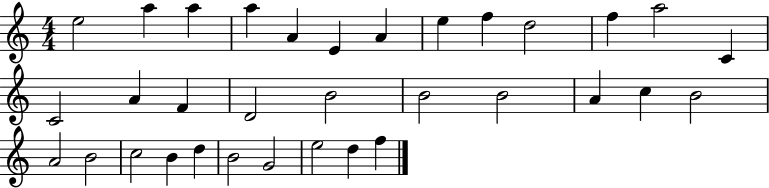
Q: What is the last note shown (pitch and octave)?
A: F5